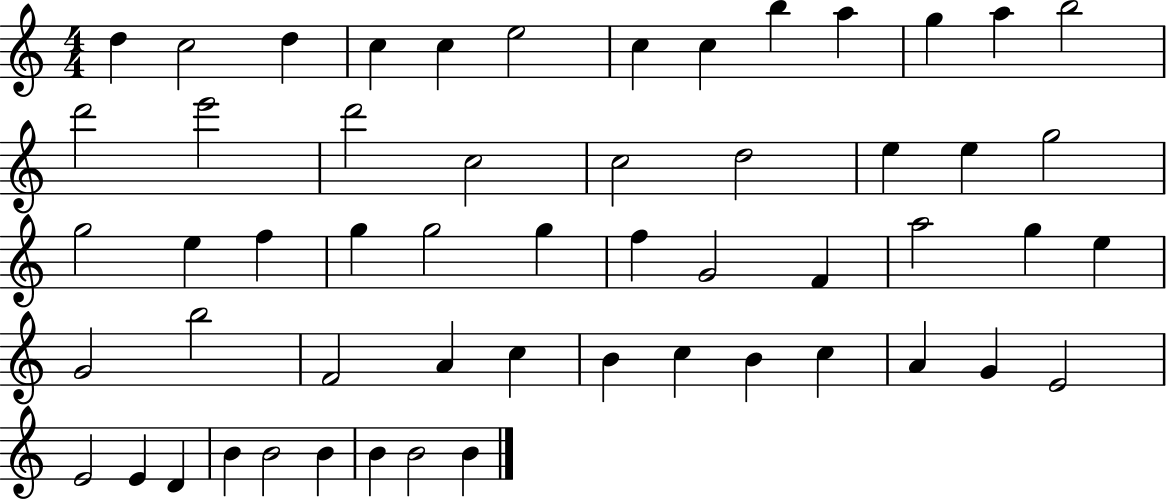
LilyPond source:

{
  \clef treble
  \numericTimeSignature
  \time 4/4
  \key c \major
  d''4 c''2 d''4 | c''4 c''4 e''2 | c''4 c''4 b''4 a''4 | g''4 a''4 b''2 | \break d'''2 e'''2 | d'''2 c''2 | c''2 d''2 | e''4 e''4 g''2 | \break g''2 e''4 f''4 | g''4 g''2 g''4 | f''4 g'2 f'4 | a''2 g''4 e''4 | \break g'2 b''2 | f'2 a'4 c''4 | b'4 c''4 b'4 c''4 | a'4 g'4 e'2 | \break e'2 e'4 d'4 | b'4 b'2 b'4 | b'4 b'2 b'4 | \bar "|."
}